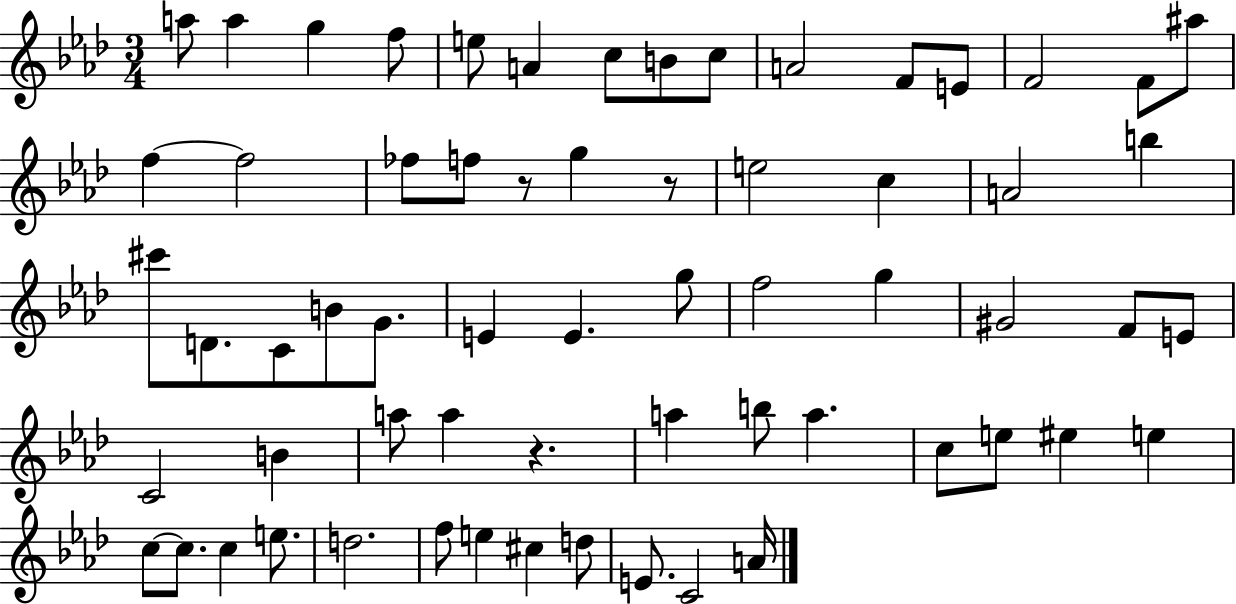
X:1
T:
M:3/4
L:1/8
K:Ab
=a =a2 g2 f | =e =A2 c =B c | =A4 F =E | F4 F ^a |
f2- f4 | _f =f z g2 z | =e4 c2 | =A4 =b2 |
^c' =D3/2 =C =B G3/2 | =E2 =E3 g | f4 g2 | ^G4 F =E |
C4 =B2 | =a =a2 z3 | =a2 =b =a3 | c =e ^e2 =e2 |
c- c3/2 c2 =e3/2 | =d6 | f =e2 ^c2 =d | =E3/2 C4 =A/2 |]